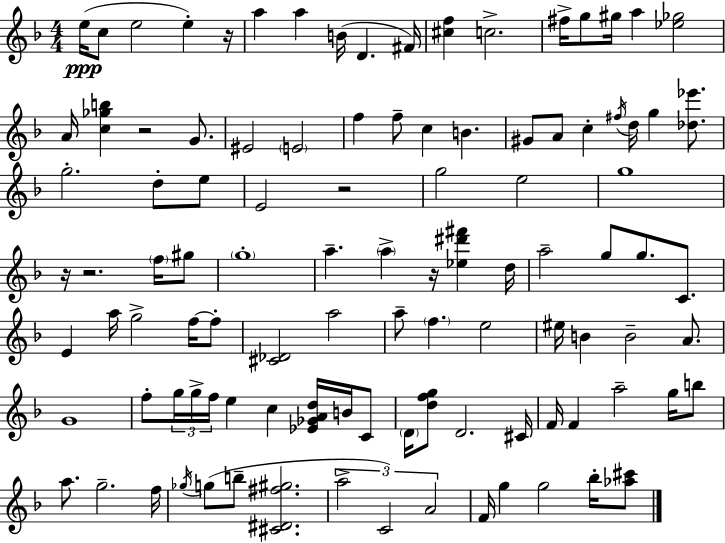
{
  \clef treble
  \numericTimeSignature
  \time 4/4
  \key f \major
  e''16(\ppp c''8 e''2 e''4-.) r16 | a''4 a''4 b'16( d'4. fis'16) | <cis'' f''>4 c''2.-> | fis''16-> g''8 gis''16 a''4 <ees'' ges''>2 | \break a'16 <c'' ges'' b''>4 r2 g'8. | eis'2 \parenthesize e'2 | f''4 f''8-- c''4 b'4. | gis'8 a'8 c''4-. \acciaccatura { fis''16 } d''16 g''4 <des'' ees'''>8. | \break g''2.-. d''8-. e''8 | e'2 r2 | g''2 e''2 | g''1 | \break r16 r2. \parenthesize f''16 gis''8 | \parenthesize g''1-. | a''4.-- \parenthesize a''4-> r16 <ees'' dis''' fis'''>4 d''16 | a''2-- g''8 g''8. c'8. | \break e'4 a''16 g''2-> f''16~ f''8-. | <cis' des'>2 a''2 | a''8-- \parenthesize f''4. e''2 | eis''16 b'4 b'2-- a'8. | \break g'1 | f''8-. \tuplet 3/2 { g''16 g''16-> f''16 } e''4 c''4 <ees' ges' a' d''>16 b'16 c'8 | \parenthesize d'16 <d'' f'' g''>8 d'2. cis'16 | f'16 f'4 a''2-- g''16 b''8 | \break a''8. g''2.-- f''16 | \acciaccatura { ges''16 } g''8( b''8-- <cis' dis' fis'' gis''>2. | \tuplet 3/2 { a''2-> c'2) a'2 } | f'16 g''4 g''2 bes''16-. <aes'' cis'''>8 | \break \bar "|."
}